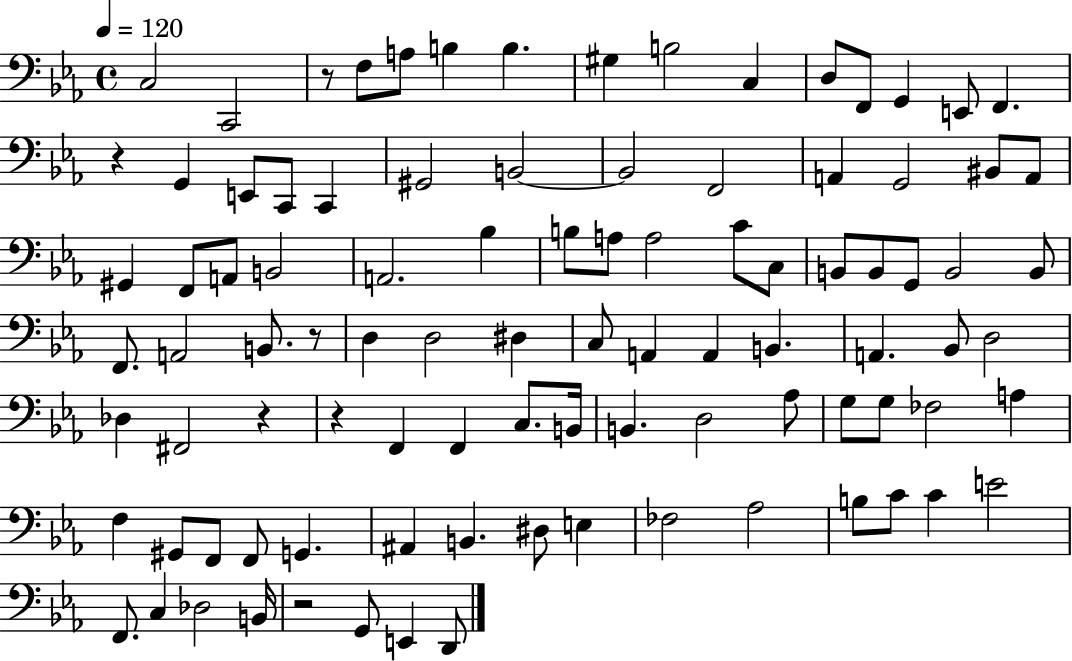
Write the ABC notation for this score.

X:1
T:
M:C
L:1/8
Q:1/4=120
K:Eb clef=bass
C,4 C,,4 | z F, =A, =B,2 =B,3 | ^G,2 =B,4 C,2 | D, F,, G,,2 =E,, F,,3 |
z2 G,,2 =E,, C,, C,,2 | ^G,,4 =B,,4- | =B,,4 F,,4 | =A,,2 G,,4 ^B,, =A,, |
^G,,2 F,, =A,, =B,,4 | =A,,6 B,2 | =B, =A, =A,4 C C, | =B,, =B,, G,, =B,,4 =B,, |
F,,3/2 =A,,4 =B,,3/2 z | D,2 D,4 ^D,2 | C, =A,,2 =A,,2 =B,,3 | =A,,3 B,, D,4 |
_D,2 ^F,,4 z2 | z2 F,,2 F,,2 C,3/2 =B,,/2 | =B,,3 D,4 A, | G, G, _F,4 =A,2 |
F,2 ^G,, F,, F,, =G,,3 | ^A,,2 =B,,3 ^D, =E,2 | _F,4 A,4 | =B, C C2 =E4 |
F,,3/2 C,2 _D,4 =B,,/2 | z4 G,, =E,,2 D,, |]